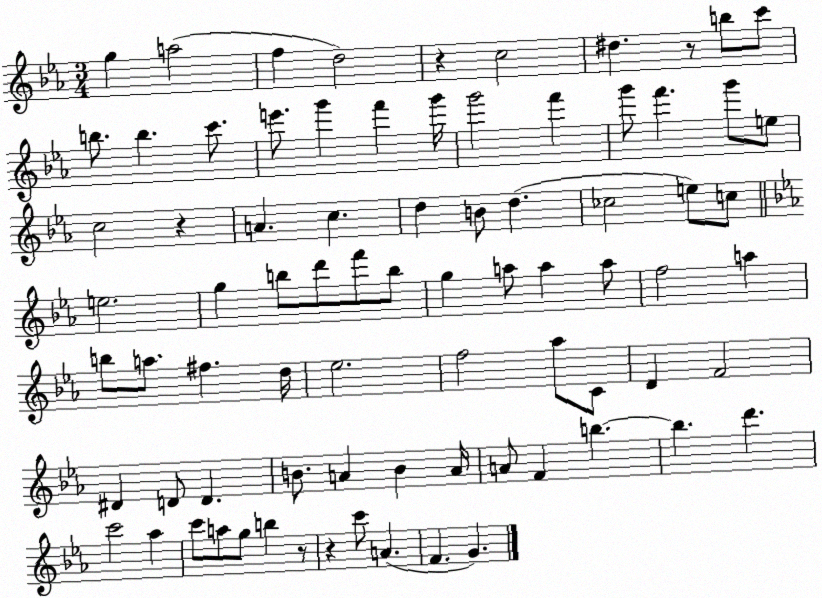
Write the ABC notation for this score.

X:1
T:
M:3/4
L:1/8
K:Eb
g2 (=a4 | f2 d4) | z2 c4 | ^d3 z =b c' |
=b3/2 =b3 c'3/2 | =e'3/2 g'2 f'2 g'/2 | g'4 f'2 | g' f'3 g' =e |
c4 z2 | =A3 c3 | d2 =B (d3 | _c4 =e) =c ||
K:Eb
=e6 | g2 =b d' f' =b | g2 =a =a2 =a | f4 =a2 |
=b =a3/2 ^f3 d/2 | e6 | f4 a C | D2 F4 |
^D2 =D =D3 | =B3/2 =A2 =B2 =A/2 | =A F2 =b3- | =b3 d'3 |
c'4 a2 | c' =a g =b2 z | z2 c' (=A3 | F3 G3) |]